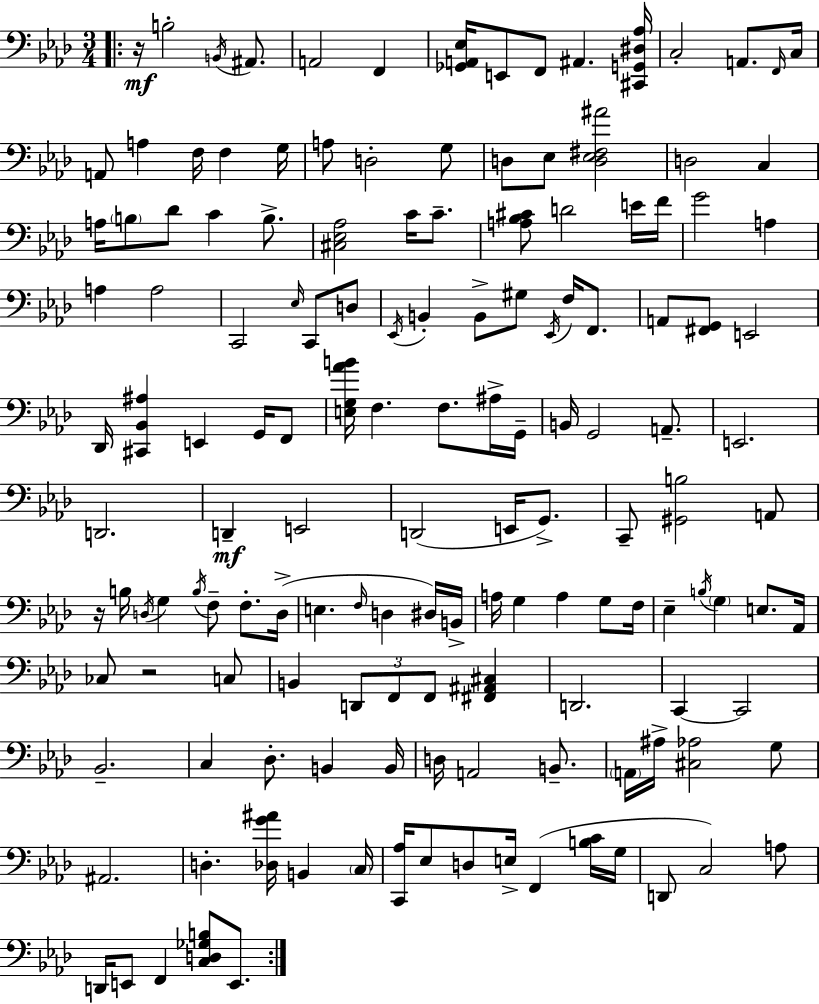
R/s B3/h {B2/s} A#2/e. A2/h F2/q [Gb2,A2,Eb3]/s E2/e F2/e A#2/q. [C#2,G2,D#3,Ab3]/s C3/h A2/e. {F2/s} C3/s A2/e A3/q F3/s F3/q G3/s A3/e D3/h G3/e D3/e Eb3/e [D3,Eb3,F#3,A#4]/h D3/h C3/q A3/s B3/e Db4/e C4/q B3/e. [C#3,Eb3,Ab3]/h C4/s C4/e. [A3,Bb3,C#4]/e D4/h E4/s F4/s G4/h A3/q A3/q A3/h C2/h {Eb3/s} C2/e D3/e {Eb2/s} B2/q B2/e G#3/e {Eb2/s} F3/s F2/e. A2/e [F#2,G2]/e E2/h Db2/s [C#2,Bb2,A#3]/q E2/q G2/s F2/e [E3,G3,Ab4,B4]/s F3/q. F3/e. A#3/s G2/s B2/s G2/h A2/e. E2/h. D2/h. D2/q E2/h D2/h E2/s G2/e. C2/e [G#2,B3]/h A2/e R/s B3/s {D3/s} G3/q {B3/s} F3/e F3/e. D3/s E3/q. {F3/s} D3/q D#3/s B2/s A3/s G3/q A3/q G3/e F3/s Eb3/q {B3/s} G3/q E3/e. Ab2/s Cb3/e R/h C3/e B2/q 3(D2/e F2/e F2/e) [F#2,A#2,C#3]/q D2/h. C2/q C2/h Bb2/h. C3/q Db3/e. B2/q B2/s D3/s A2/h B2/e. A2/s A#3/s [C#3,Ab3]/h G3/e A#2/h. D3/q. [Db3,G4,A#4]/s B2/q C3/s [C2,Ab3]/s Eb3/e D3/e E3/s F2/q [B3,C4]/s G3/s D2/e C3/h A3/e D2/s E2/e F2/q [C3,D3,Gb3,B3]/e E2/e.